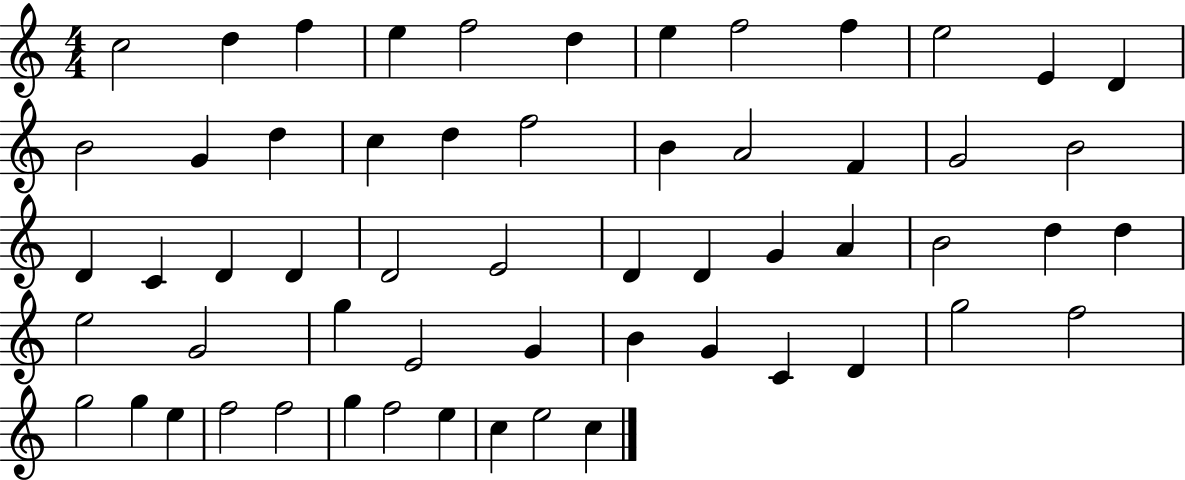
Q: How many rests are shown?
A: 0